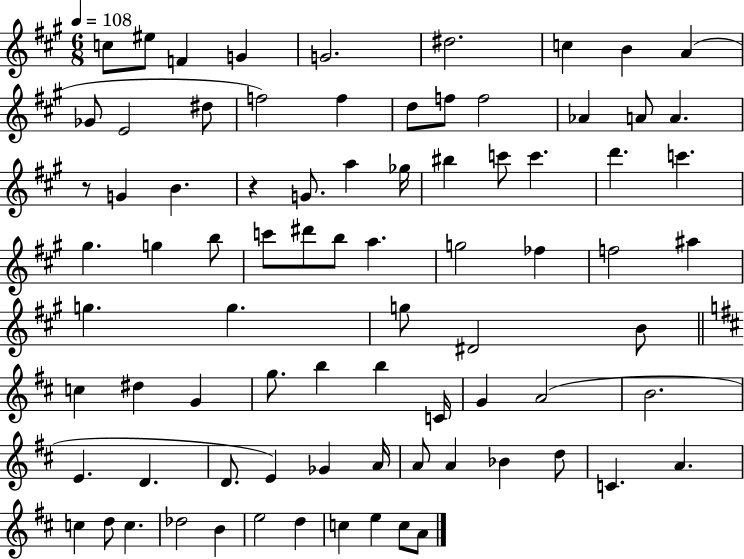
X:1
T:
M:6/8
L:1/8
Q:1/4=108
K:A
=c ^e =F2 =G2 | =G6 | ^d6 | =c2 B2 (A2 |
_G E4 ^d | =f4) =f2 | d =f =f4 | _A2 =A =A3 |
z =G2 B3 | z2 =G3/2 a2 _g/2 | ^b2 =c' =c'3 | d'3 =c'3 |
g3 =g2 b | =c' ^d' b a3 | =g4 _f2 | =f4 ^a2 |
=g3 =g3 | =g ^D4 B ||
K:Bm
=c2 ^d2 G2 | g3/2 b2 b2 =C/2 | G2 (A4 | B6 |
E3 D3 | D3/2 E2) _G2 A/2 | A A2 _B2 d | =C3 A3 |
=c2 d =c3 | _d4 B2 | e4 d2 | =c2 e2 =c A |]